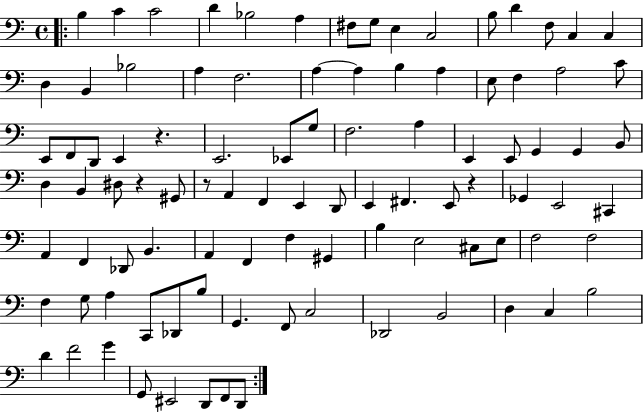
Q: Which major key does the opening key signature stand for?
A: C major